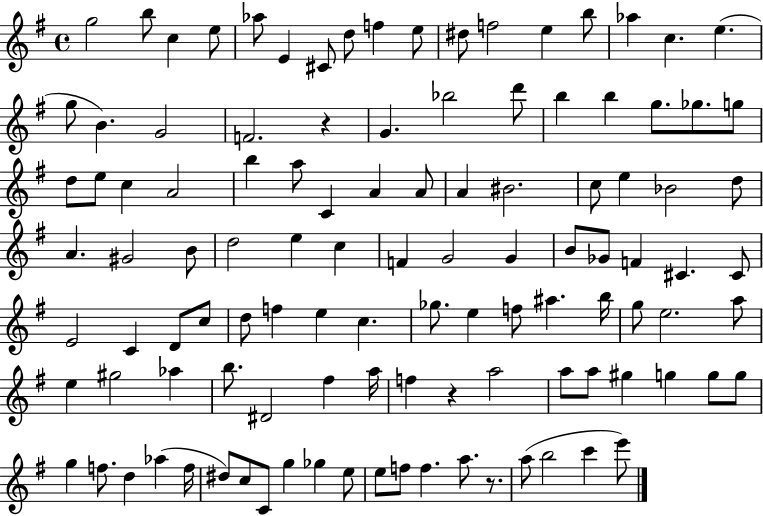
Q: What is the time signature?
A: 4/4